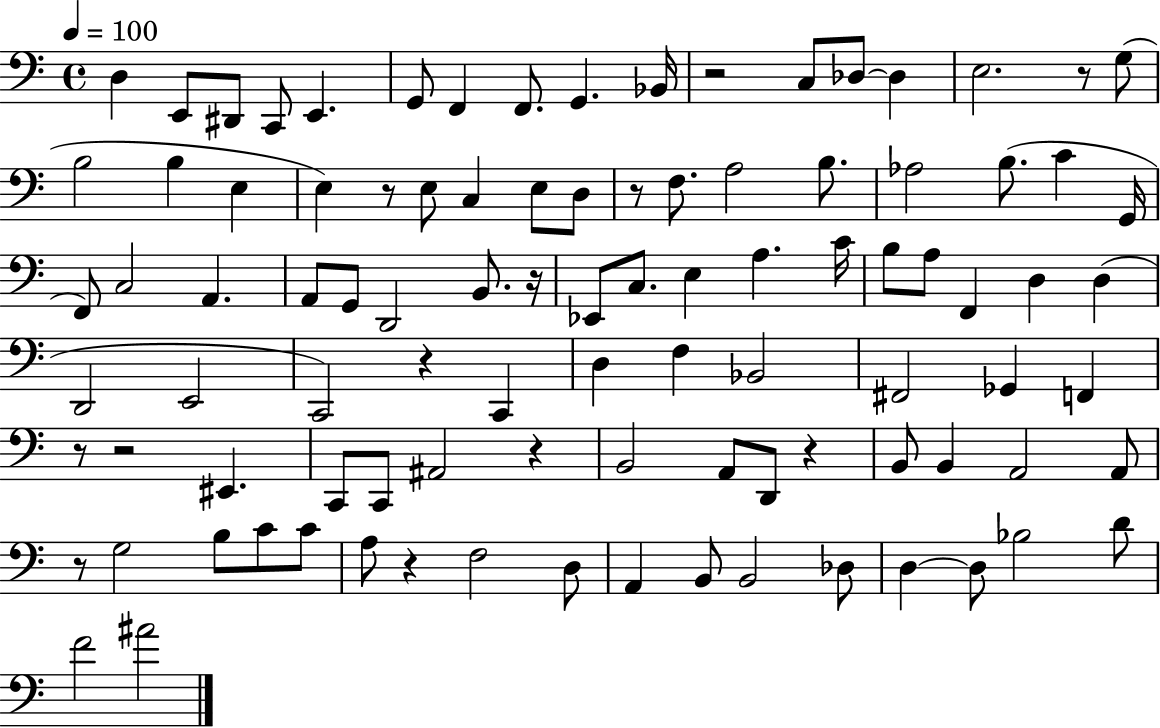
{
  \clef bass
  \time 4/4
  \defaultTimeSignature
  \key c \major
  \tempo 4 = 100
  d4 e,8 dis,8 c,8 e,4. | g,8 f,4 f,8. g,4. bes,16 | r2 c8 des8~ des4 | e2. r8 g8( | \break b2 b4 e4 | e4) r8 e8 c4 e8 d8 | r8 f8. a2 b8. | aes2 b8.( c'4 g,16 | \break f,8) c2 a,4. | a,8 g,8 d,2 b,8. r16 | ees,8 c8. e4 a4. c'16 | b8 a8 f,4 d4 d4( | \break d,2 e,2 | c,2) r4 c,4 | d4 f4 bes,2 | fis,2 ges,4 f,4 | \break r8 r2 eis,4. | c,8 c,8 ais,2 r4 | b,2 a,8 d,8 r4 | b,8 b,4 a,2 a,8 | \break r8 g2 b8 c'8 c'8 | a8 r4 f2 d8 | a,4 b,8 b,2 des8 | d4~ d8 bes2 d'8 | \break f'2 ais'2 | \bar "|."
}